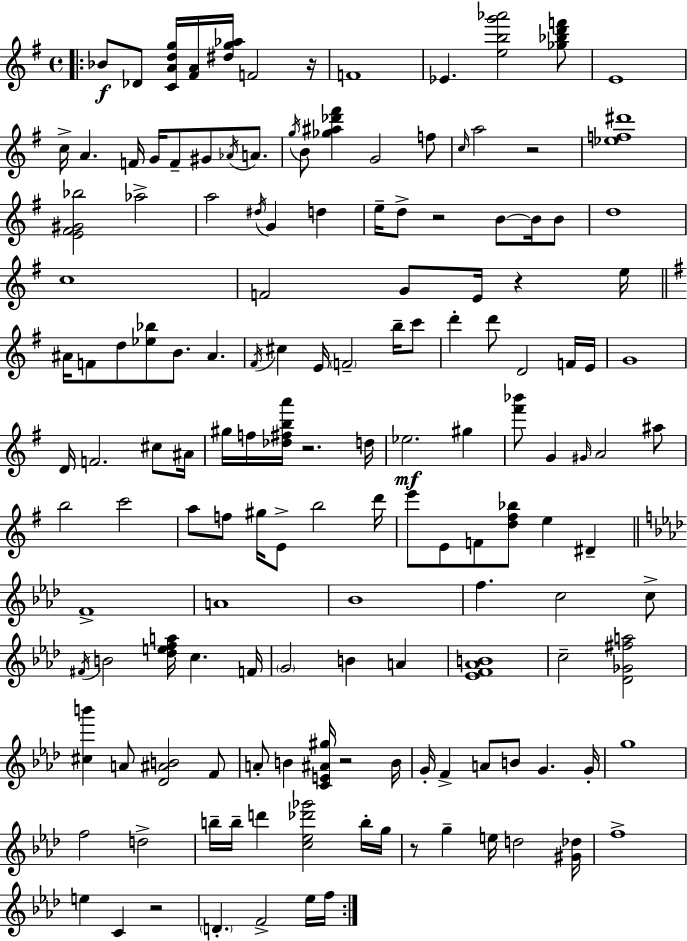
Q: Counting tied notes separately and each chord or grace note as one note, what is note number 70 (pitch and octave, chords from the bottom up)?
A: D5